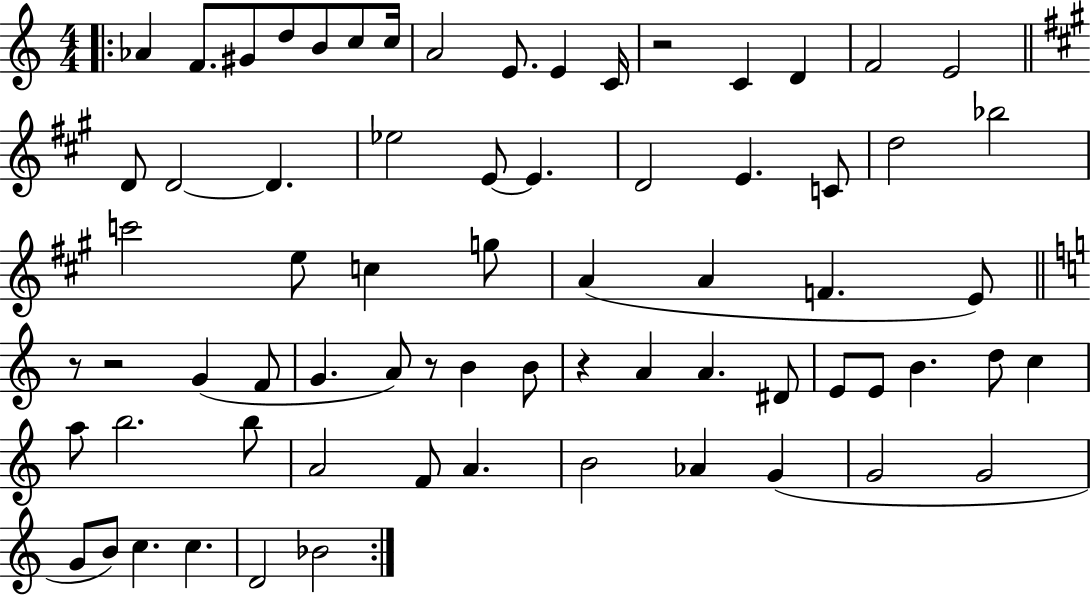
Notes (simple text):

Ab4/q F4/e. G#4/e D5/e B4/e C5/e C5/s A4/h E4/e. E4/q C4/s R/h C4/q D4/q F4/h E4/h D4/e D4/h D4/q. Eb5/h E4/e E4/q. D4/h E4/q. C4/e D5/h Bb5/h C6/h E5/e C5/q G5/e A4/q A4/q F4/q. E4/e R/e R/h G4/q F4/e G4/q. A4/e R/e B4/q B4/e R/q A4/q A4/q. D#4/e E4/e E4/e B4/q. D5/e C5/q A5/e B5/h. B5/e A4/h F4/e A4/q. B4/h Ab4/q G4/q G4/h G4/h G4/e B4/e C5/q. C5/q. D4/h Bb4/h